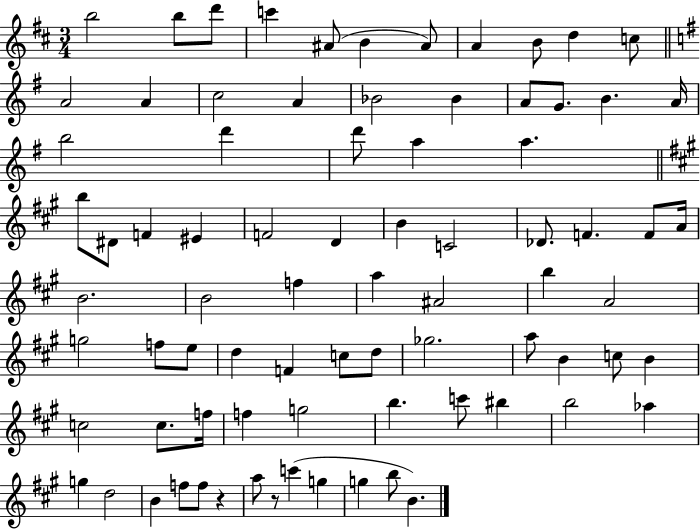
B5/h B5/e D6/e C6/q A#4/e B4/q A#4/e A4/q B4/e D5/q C5/e A4/h A4/q C5/h A4/q Bb4/h Bb4/q A4/e G4/e. B4/q. A4/s B5/h D6/q D6/e A5/q A5/q. B5/e D#4/e F4/q E#4/q F4/h D4/q B4/q C4/h Db4/e. F4/q. F4/e A4/s B4/h. B4/h F5/q A5/q A#4/h B5/q A4/h G5/h F5/e E5/e D5/q F4/q C5/e D5/e Gb5/h. A5/e B4/q C5/e B4/q C5/h C5/e. F5/s F5/q G5/h B5/q. C6/e B#5/q B5/h Ab5/q G5/q D5/h B4/q F5/e F5/e R/q A5/e R/e C6/q G5/q G5/q B5/e B4/q.